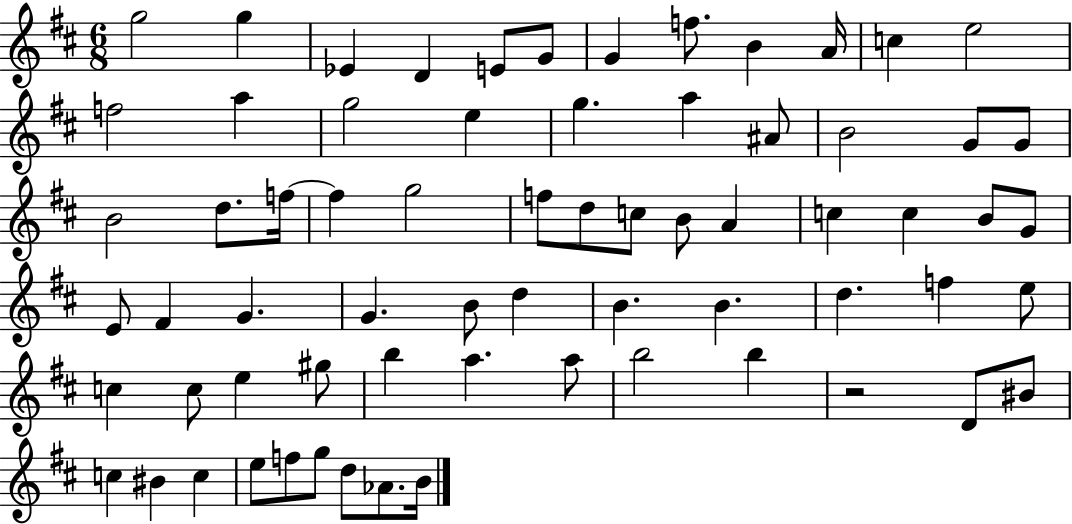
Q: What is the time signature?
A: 6/8